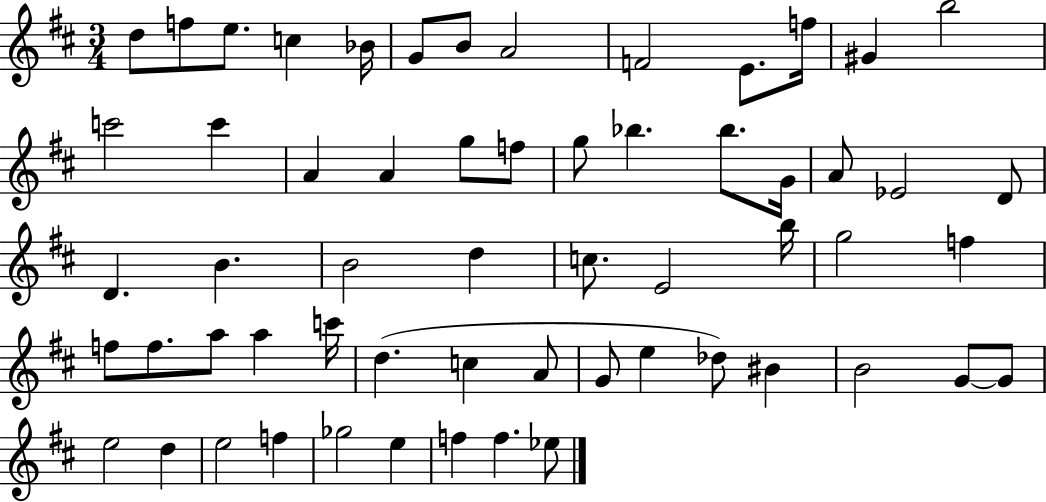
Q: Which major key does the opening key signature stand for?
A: D major